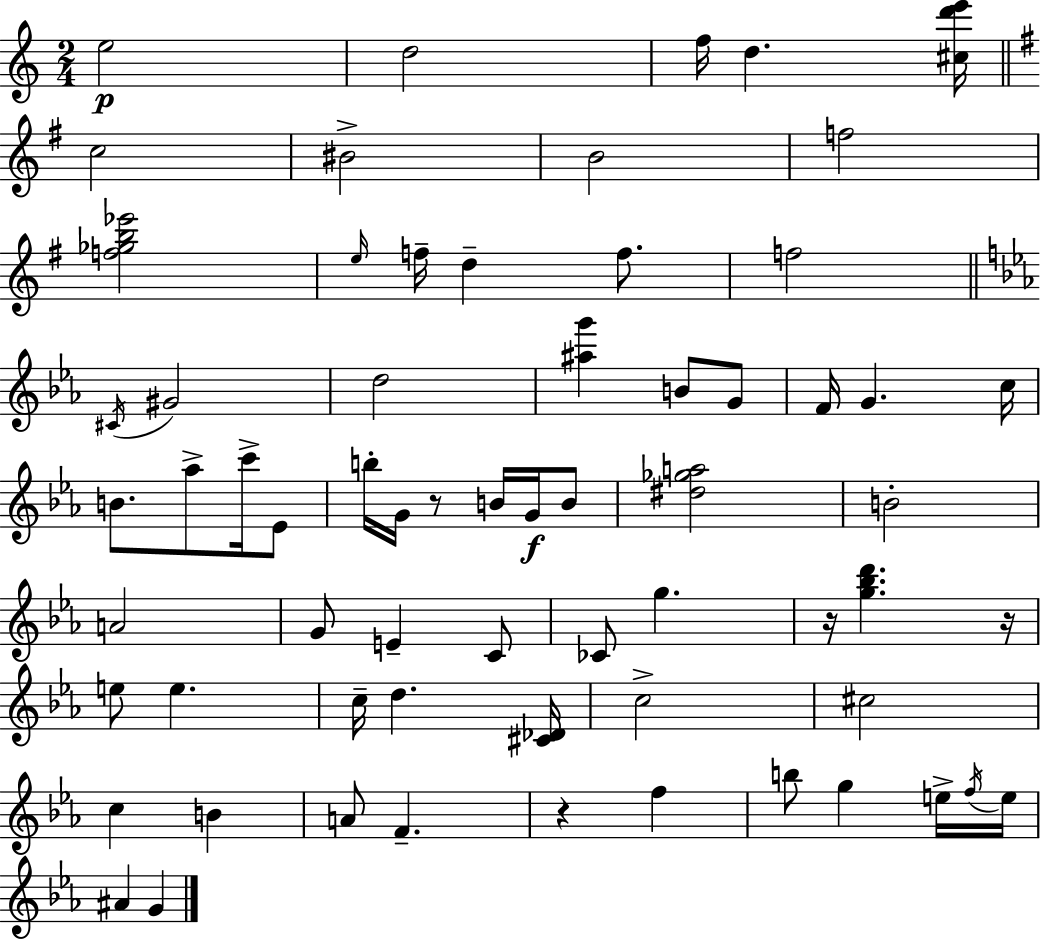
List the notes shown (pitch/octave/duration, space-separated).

E5/h D5/h F5/s D5/q. [C#5,D6,E6]/s C5/h B#4/h B4/h F5/h [F5,Gb5,B5,Eb6]/h {E5/s} F5/s D5/q F5/e. F5/h {C#4/s} G#4/h D5/h [A#5,G6]/q B4/e G4/e F4/s G4/q. C5/s B4/e. Ab5/e C6/s Eb4/e B5/s G4/s R/e B4/s G4/s B4/e [D#5,Gb5,A5]/h B4/h A4/h G4/e E4/q C4/e Cb4/e G5/q. R/s [G5,Bb5,D6]/q. R/s E5/e E5/q. C5/s D5/q. [C#4,Db4]/s C5/h C#5/h C5/q B4/q A4/e F4/q. R/q F5/q B5/e G5/q E5/s {F5/s} E5/s A#4/q G4/q